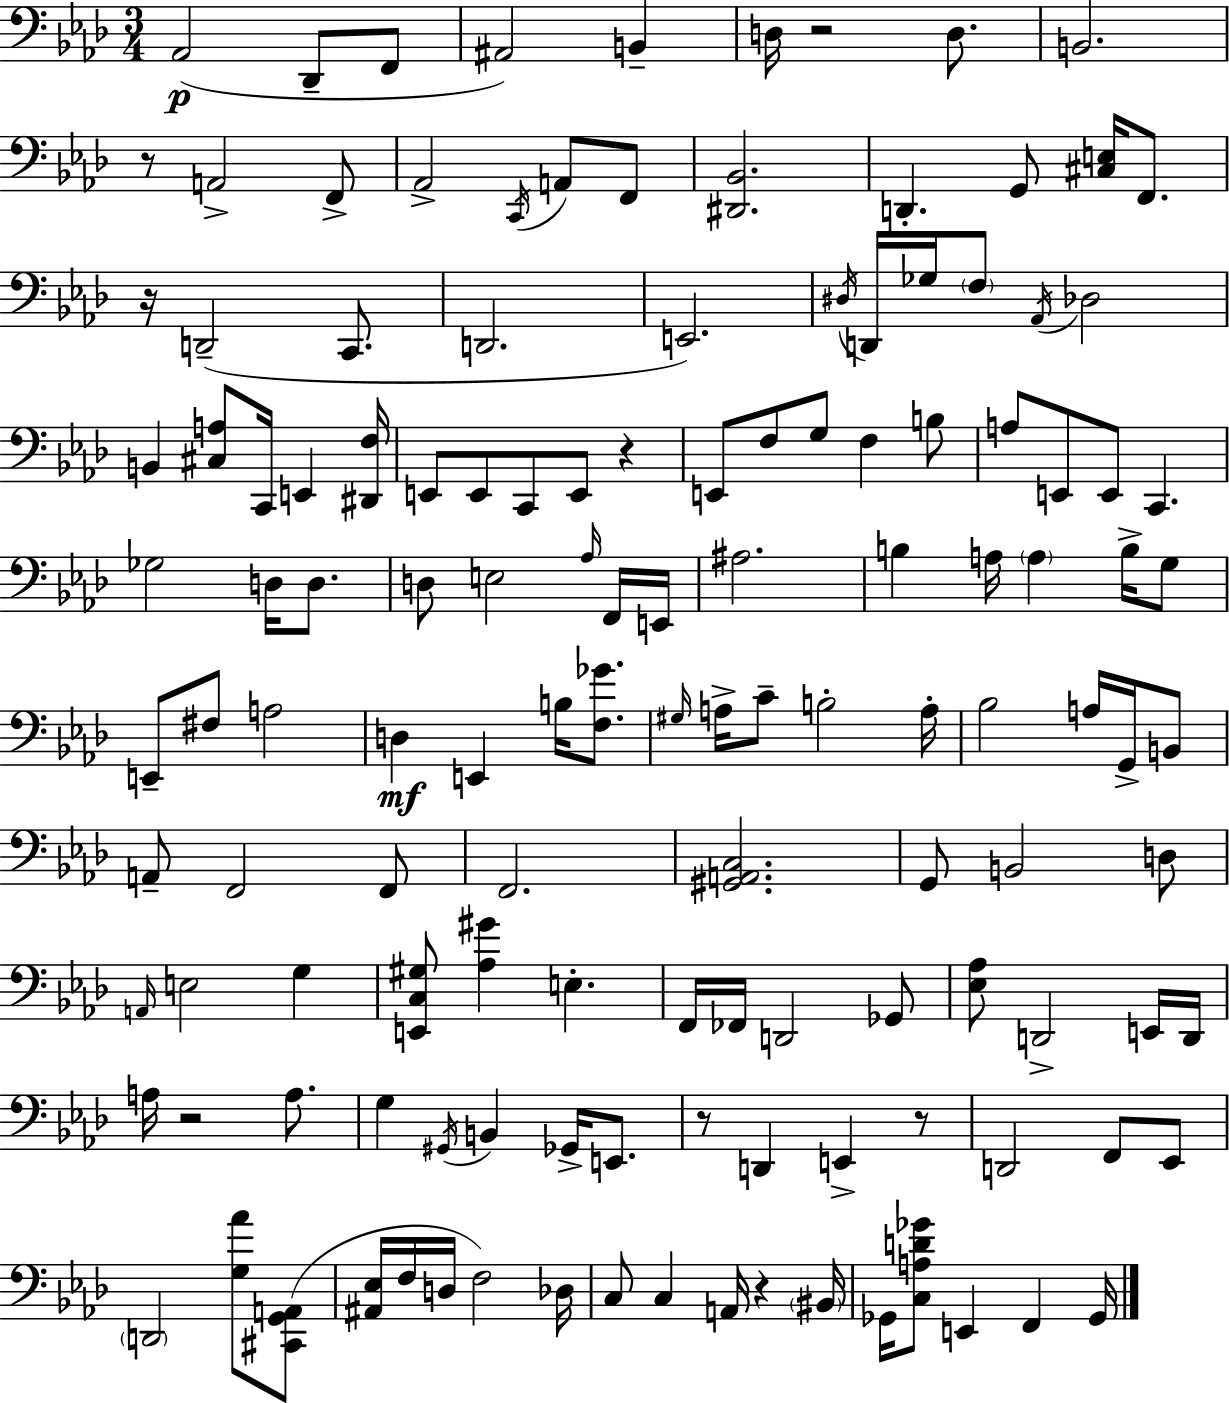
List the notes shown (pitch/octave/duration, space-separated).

Ab2/h Db2/e F2/e A#2/h B2/q D3/s R/h D3/e. B2/h. R/e A2/h F2/e Ab2/h {C2/s} A2/e F2/e [D#2,Bb2]/h. D2/q. G2/e [C#3,E3]/s F2/e. R/s D2/h C2/e. D2/h. E2/h. {D#3/s} D2/s Gb3/s F3/e {Ab2/s} Db3/h B2/q [C#3,A3]/e C2/s E2/q [D#2,F3]/s E2/e E2/e C2/e E2/e R/q E2/e F3/e G3/e F3/q B3/e A3/e E2/e E2/e C2/q. Gb3/h D3/s D3/e. D3/e E3/h {Ab3/s} F2/s E2/s A#3/h. B3/q A3/s A3/q B3/s G3/e E2/e F#3/e A3/h D3/q E2/q B3/s [F3,Gb4]/e. {G#3/s} A3/s C4/e B3/h A3/s Bb3/h A3/s G2/s B2/e A2/e F2/h F2/e F2/h. [G#2,A2,C3]/h. G2/e B2/h D3/e {A2/s} E3/h G3/q [E2,C3,G#3]/e [Ab3,G#4]/q E3/q. F2/s Fb2/s D2/h Gb2/e [Eb3,Ab3]/e D2/h E2/s D2/s A3/s R/h A3/e. G3/q {G#2/s} B2/q Gb2/s E2/e. R/e D2/q E2/q R/e D2/h F2/e Eb2/e D2/h [G3,Ab4]/e [C#2,G2,A2]/e [A#2,Eb3]/s F3/s D3/s F3/h Db3/s C3/e C3/q A2/s R/q B#2/s Gb2/s [C3,A3,D4,Gb4]/e E2/q F2/q Gb2/s